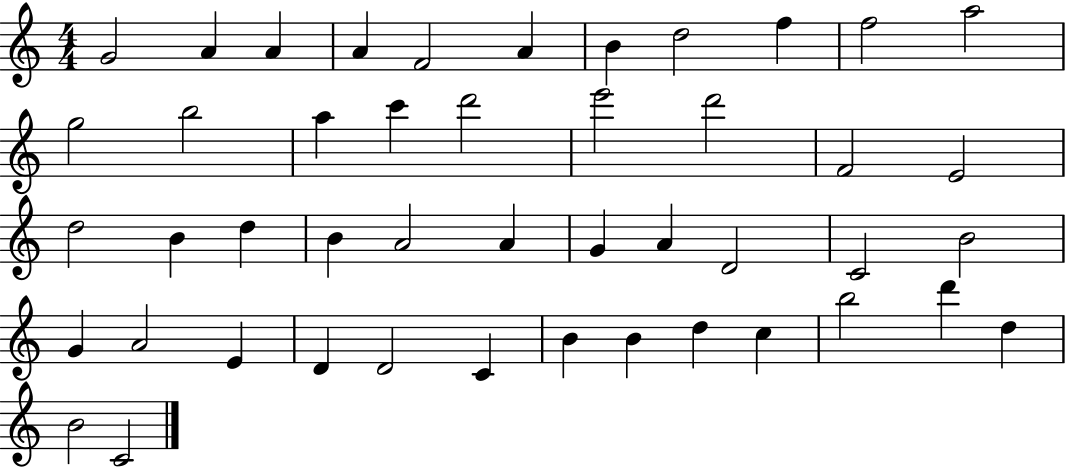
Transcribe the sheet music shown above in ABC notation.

X:1
T:
M:4/4
L:1/8
K:C
G4 A2 A2 | A2 F4 A2 | B2 d4 f2 | f4 a4 |
g4 b4 | a2 c'2 d'4 | e'4 d'4 | F4 E4 |
d4 B2 d2 | B2 A4 A2 | G2 A2 D4 | C4 B4 |
G2 A4 E2 | D2 D4 C2 | B2 B2 d2 c2 | b4 d'2 d2 |
B4 C4 |]